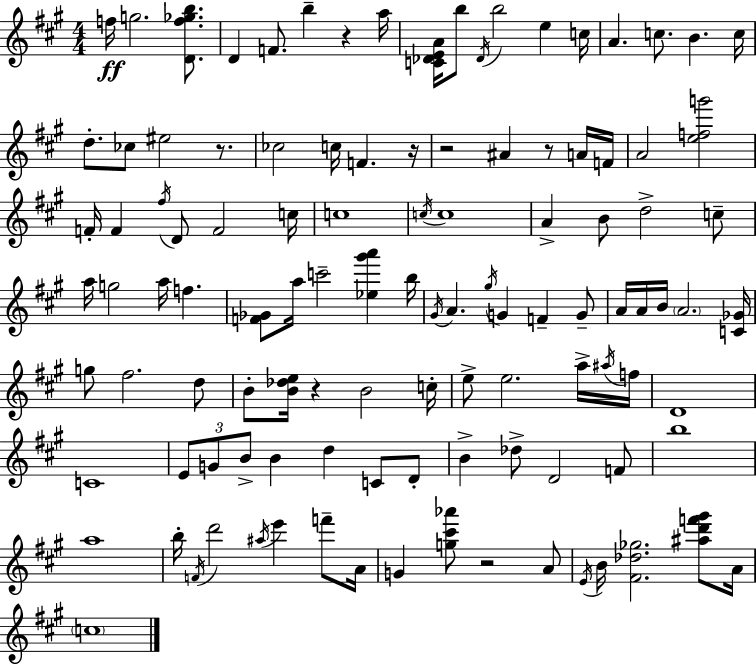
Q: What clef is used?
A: treble